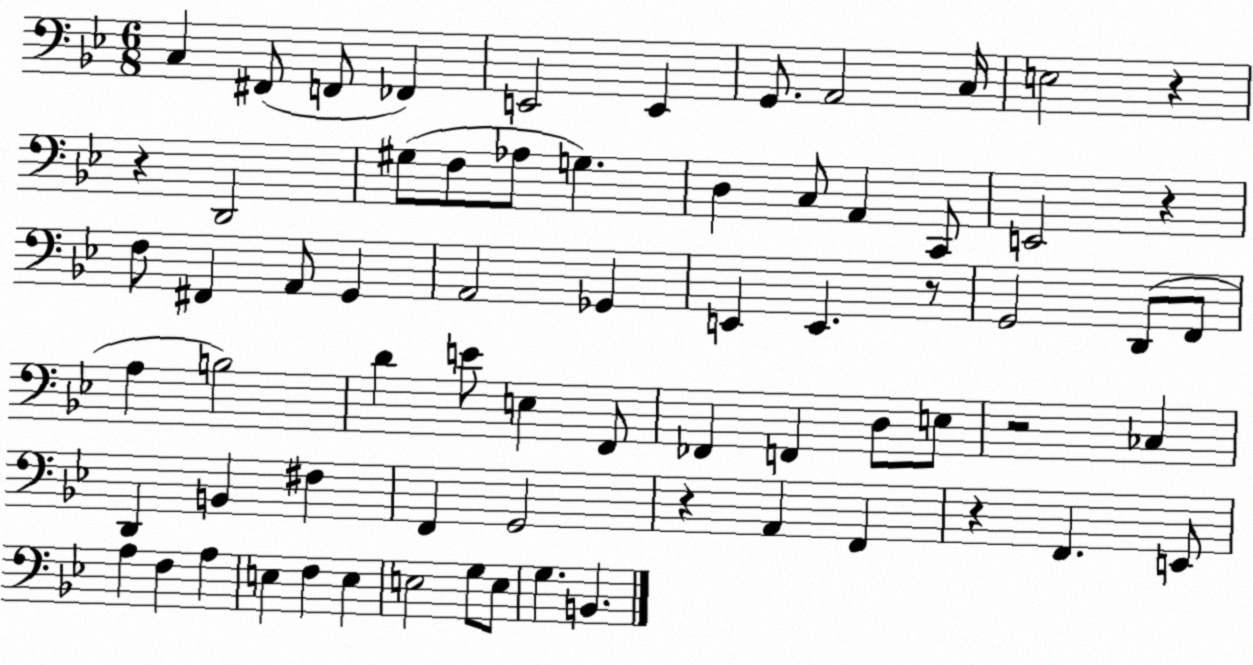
X:1
T:
M:6/8
L:1/8
K:Bb clef=bass
C,2 (^F,, =F,, _F,,2) | =E,,4 =E,,2 | G,,3/2 A,,4 C,/2 | =E,4 z2 |
z2 D,,4 | (^G, F, _A, =G,3) | D,2 C, A,,2 C,, | =E,,4 z2 |
F, ^F,,2 A,, G,,2 | A,,4 _G,,2 | =E,,2 =E,,3 z | G,,4 (D,, F,, |
A,2 =B,4) | D2 =E =E,2 F,, | _F,,2 =F,,2 D, =E, | z4 _C,2 |
D,,2 =B,,2 ^F,2 | F,,2 G,,4 | z2 A,,2 F,,2 | z2 F,,3 =E,, |
A,2 F,2 A,2 | =E,2 F,2 =E,2 | =E,4 G, =E, | G,3 =B,,3 |]